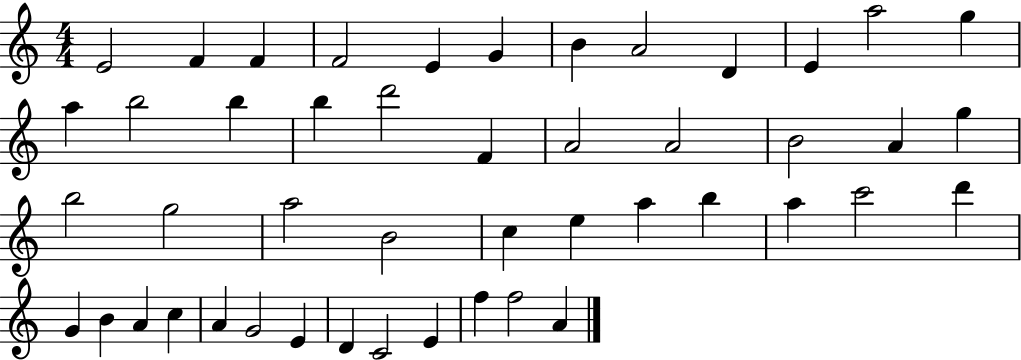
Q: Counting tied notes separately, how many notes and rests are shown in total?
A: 47